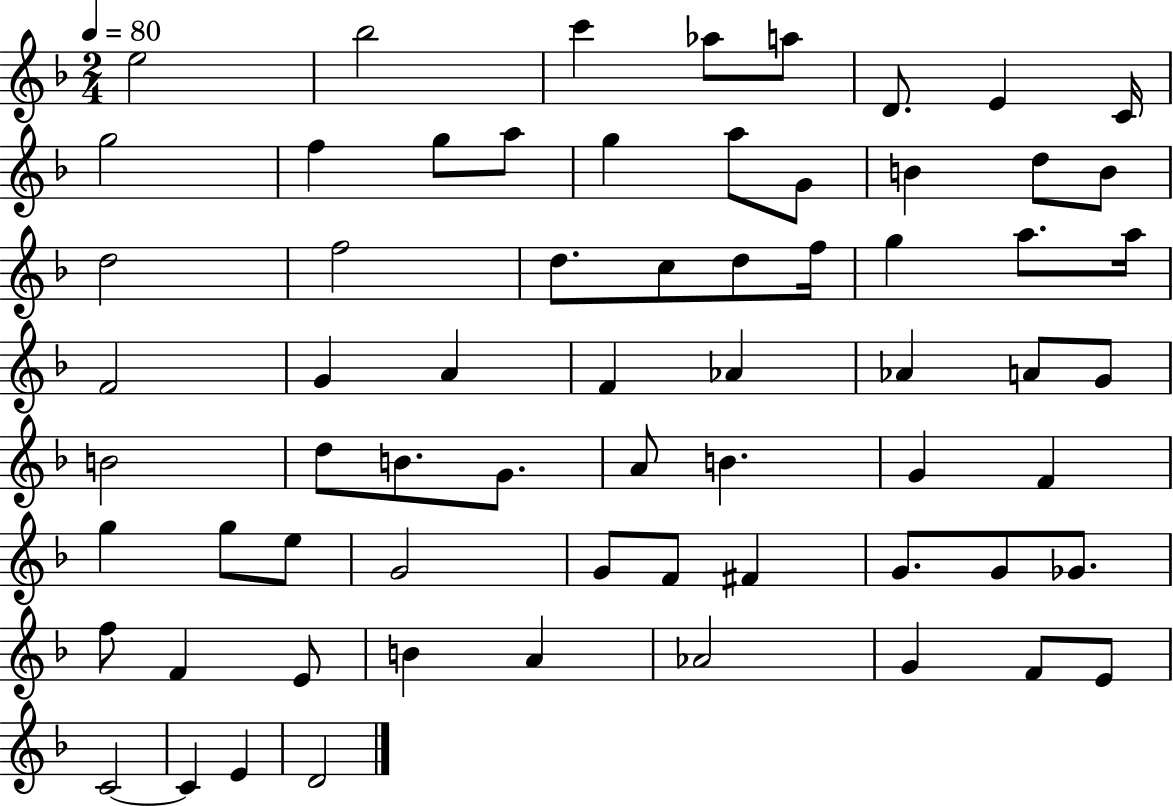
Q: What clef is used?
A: treble